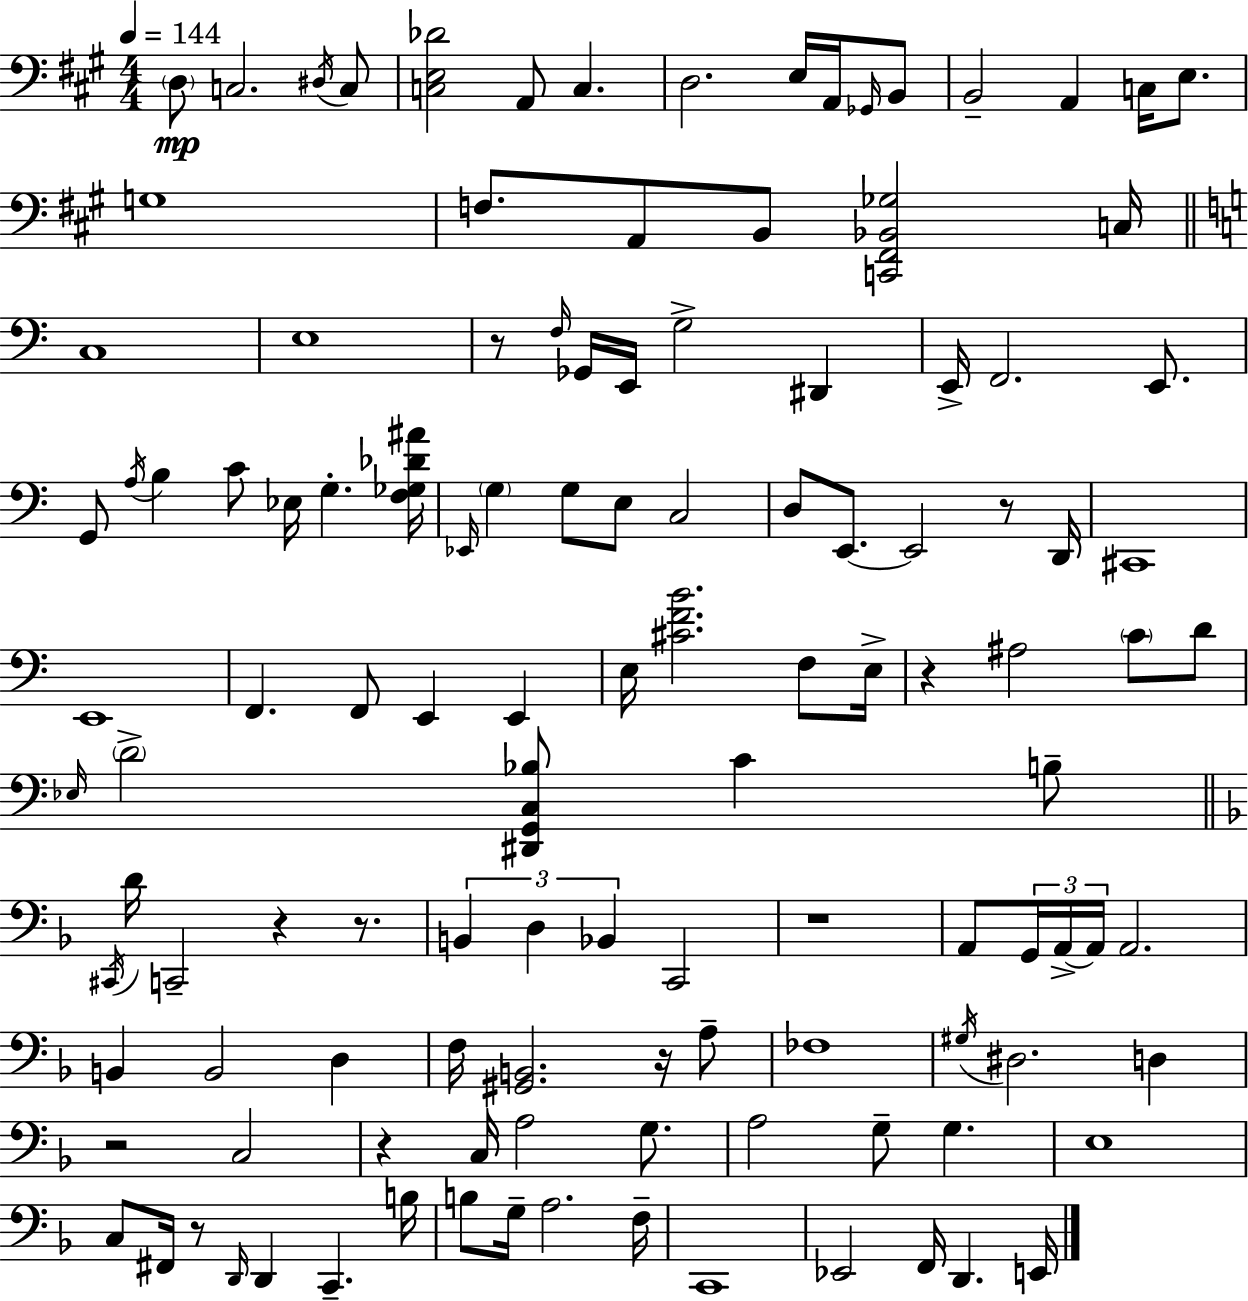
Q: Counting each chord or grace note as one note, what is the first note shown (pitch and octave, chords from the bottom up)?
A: D3